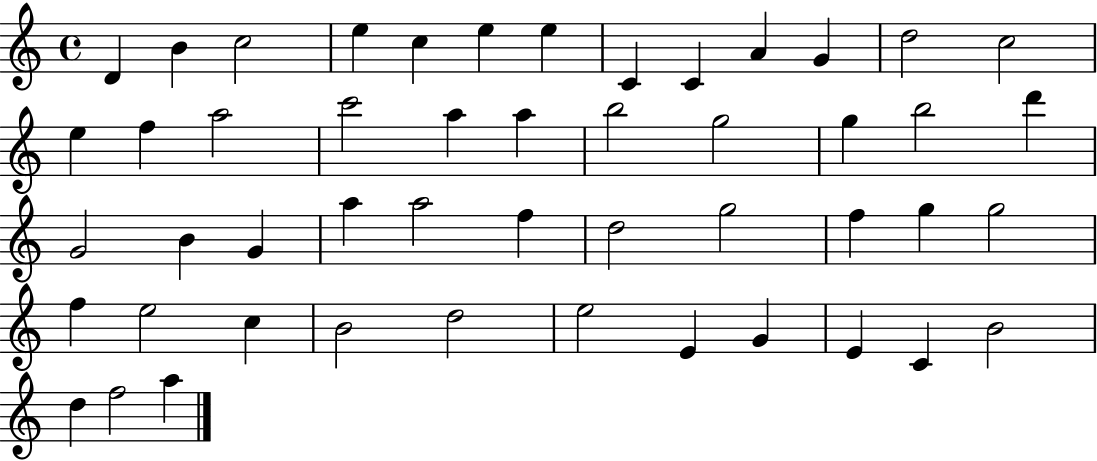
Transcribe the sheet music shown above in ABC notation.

X:1
T:
M:C
L:1/8
K:C
D2 B2 c4 | e2 c2 e2 e2 | C2 C2 A2 G2 | d4 c4 |
e2 f2 a4 | c'4 a2 a2 | b4 g4 | g2 b4 d'2 |
G4 B2 G2 | a2 a4 f2 | d4 g4 | f2 g2 g4 |
f2 e4 c2 | B4 d4 | e4 E2 G2 | E2 C2 B4 |
d2 f4 a2 |]